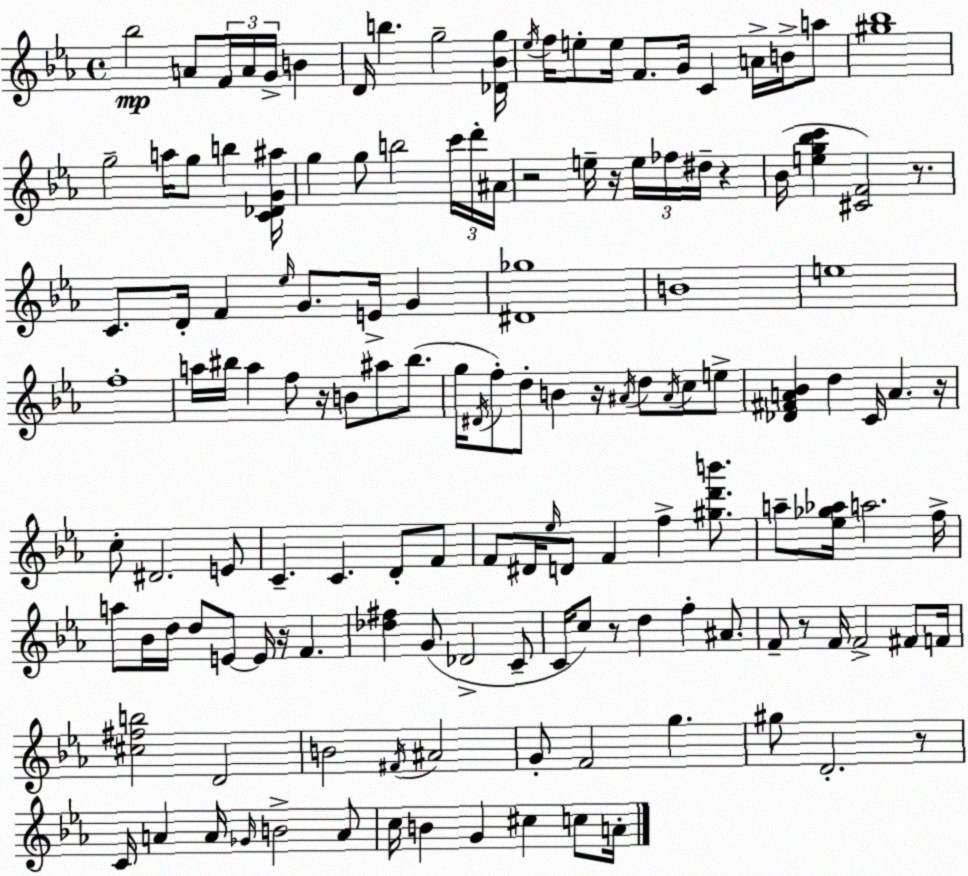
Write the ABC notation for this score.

X:1
T:
M:C
L:1/8
K:Eb
!mp!b4 =A (3F/2 =A/2 !accent!G/2 =B2 | D/2 =b3 !tenuto!g4 [_D_Bg]/2 | {/e/2} f/2 .=e =e/2 F3/2 G/2 C2 !accent!=A/2 !accent!=B/2 =a | [^gb]8 |
!tenuto!g4 =a/2 g =b2 [C_DG^a]/2 | g2 g =b4 (3c'/2 .d'/2 ^A/2 | z4 !tenuto!=e/2 z/2 (3=e/2 _f/2 !tenuto!^d/2 z2 | (B/2 [=egbc']2 [^CF]4) z3/2 |
C3/2 .D/2 F2 {e/2} G3/2 !accent!=E/2 G2 | [^D_g]8 | =B8 | =e8 |
.f8 | =a/2 ^b/2 =a2 f z/2 =B ^a (^b3/2 | g/2 {/^D/2} .f) .=d =B2 z/2 {/^A/2} =d {/^A/2} c !accent!=e | [_D^F=AB]2 =d2 C/2 =A3 z/2 |
.c ^D6 =E | !tenuto!C3 C3 .D F | F ^D/2 {e/2} =D F2 !accent!f2 [^g=d'=b']3/2 | !tenuto!=a [e_g_a]/2 =a6 !accent!f/2 |
=a B/2 d/2 d =E- =E/2 z/2 F3 | [_d^f]2 (G !accent!_D4 !tenuto!C | C/2 c) z d2 .f2 ^A3/2 | !tenuto!F z F/2 !accent!F4 ^F =F/2 |
[^c^f=b]4 D4 | =B4 {/^F/2} ^A4 | .G F4 g3 | ^g .D6 z |
C/2 =A2 =A/2 {_G/2} !accent!=B4 =A | c/2 =B2 G2 ^c2 =c .=A/2 |]